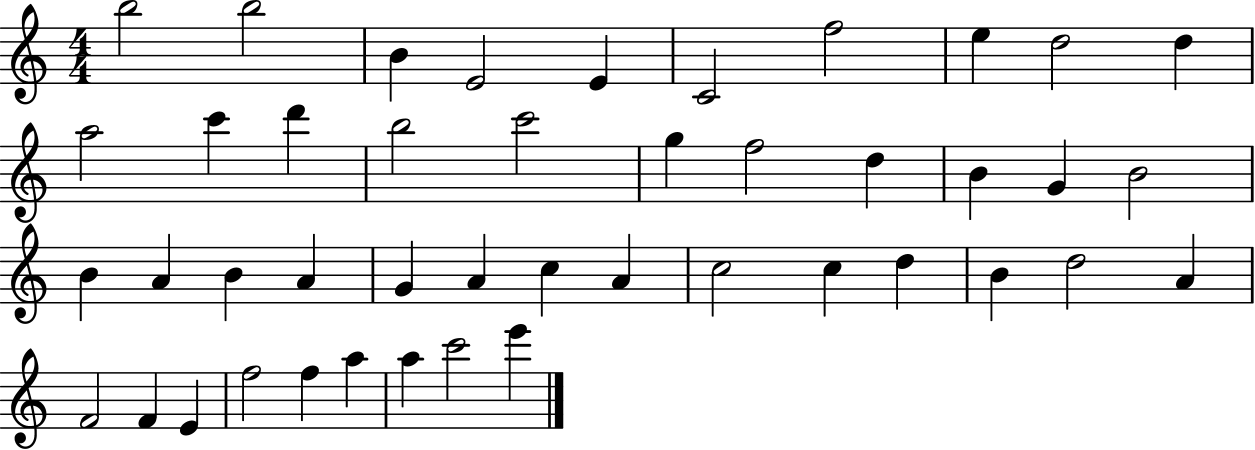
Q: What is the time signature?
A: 4/4